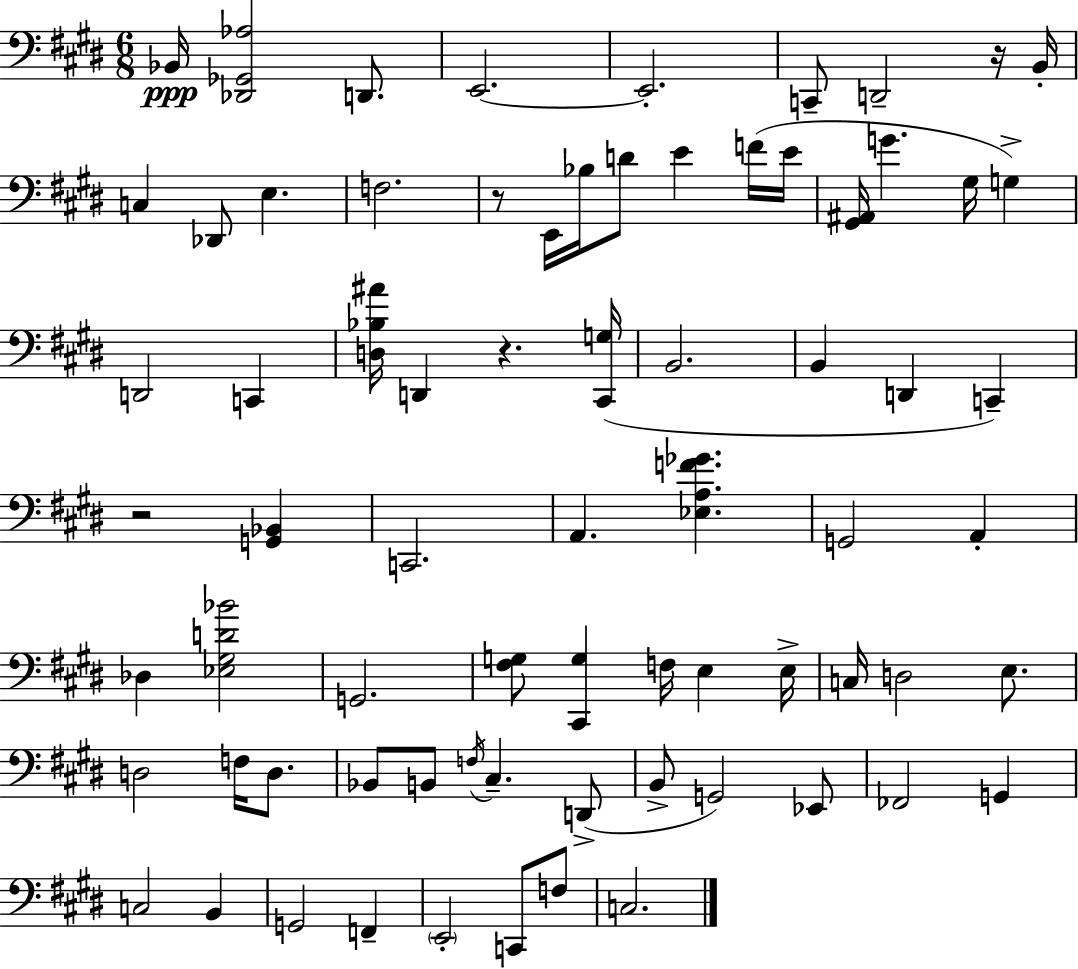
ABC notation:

X:1
T:
M:6/8
L:1/8
K:E clef=bass
!ppp!_B,,/2 [_D,,_G,,_A,]4 =D,,3/2 | E,,6- | .E,,6 | !tenuto!=C,, !tenuto!=D,,4 z/2 .B,,/2 |
=C,2 _D,, E,3 | =F,6 | z E,,/2 _B,/2 =D E2 (=F/2 E/2 | [G,,^A,,]/2 =G3 ^G,/2 !accent!=G,2) |
=D,,4 =C,,2 | [=D,_B,^A]/2 =D,,2 z3 ([C,,=G,]/2 | B,,6 | B,,2 =D,,2 !tenuto!=C,,2) |
z4 [=G,,_B,,]2 | =C,,6 | A,,3 [_E,A,=F_G]3 | =G,,4 .A,,2 |
_D,2 [_E,G,=D_B]4 | =G,,6 | [F,=G,] [C,,=G,]2 =F,/2 E,2 !accent!E,/2 | =C,/2 =D,4 E,3/2 |
=D,4 =F,/2 =D,3/2 | _B,, =B,, {/=F,/2} !tenuto!C,3 (!accent!=D,, | !accent!B,, =G,,4) _E,, | _F,,4 =G,,2 |
=C,4 B,,2 | =G,,4 !tenuto!=F,,2 | .E,,4 =C,, =F, | =C,6 |]